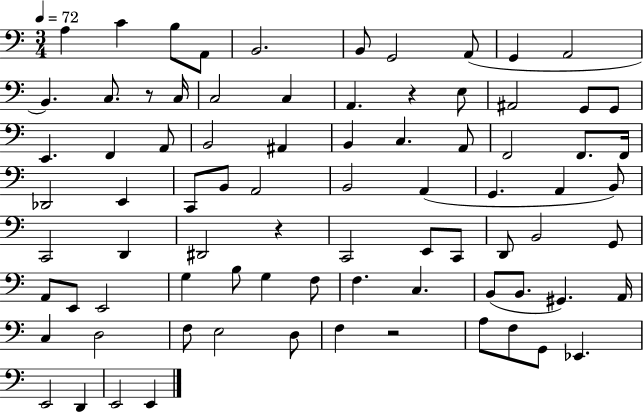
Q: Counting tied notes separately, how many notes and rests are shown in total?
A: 81